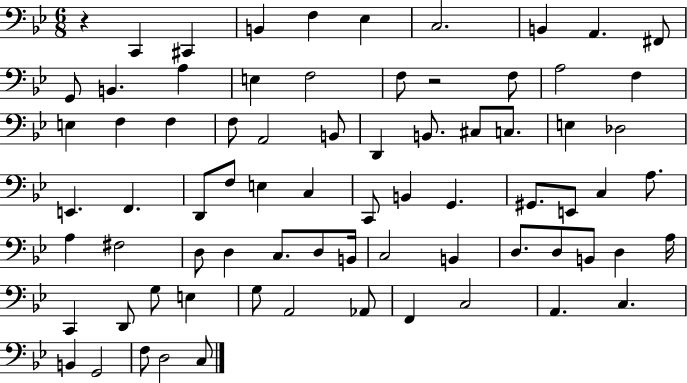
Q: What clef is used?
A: bass